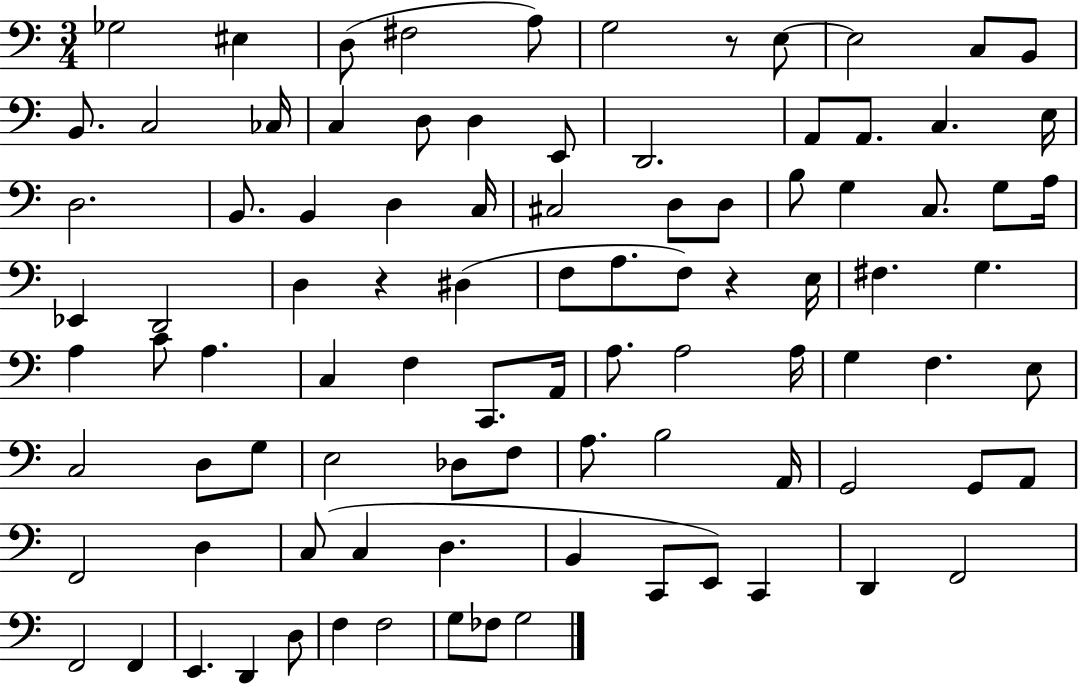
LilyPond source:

{
  \clef bass
  \numericTimeSignature
  \time 3/4
  \key c \major
  ges2 eis4 | d8( fis2 a8) | g2 r8 e8~ | e2 c8 b,8 | \break b,8. c2 ces16 | c4 d8 d4 e,8 | d,2. | a,8 a,8. c4. e16 | \break d2. | b,8. b,4 d4 c16 | cis2 d8 d8 | b8 g4 c8. g8 a16 | \break ees,4 d,2 | d4 r4 dis4( | f8 a8. f8) r4 e16 | fis4. g4. | \break a4 c'8 a4. | c4 f4 c,8. a,16 | a8. a2 a16 | g4 f4. e8 | \break c2 d8 g8 | e2 des8 f8 | a8. b2 a,16 | g,2 g,8 a,8 | \break f,2 d4 | c8( c4 d4. | b,4 c,8 e,8) c,4 | d,4 f,2 | \break f,2 f,4 | e,4. d,4 d8 | f4 f2 | g8 fes8 g2 | \break \bar "|."
}